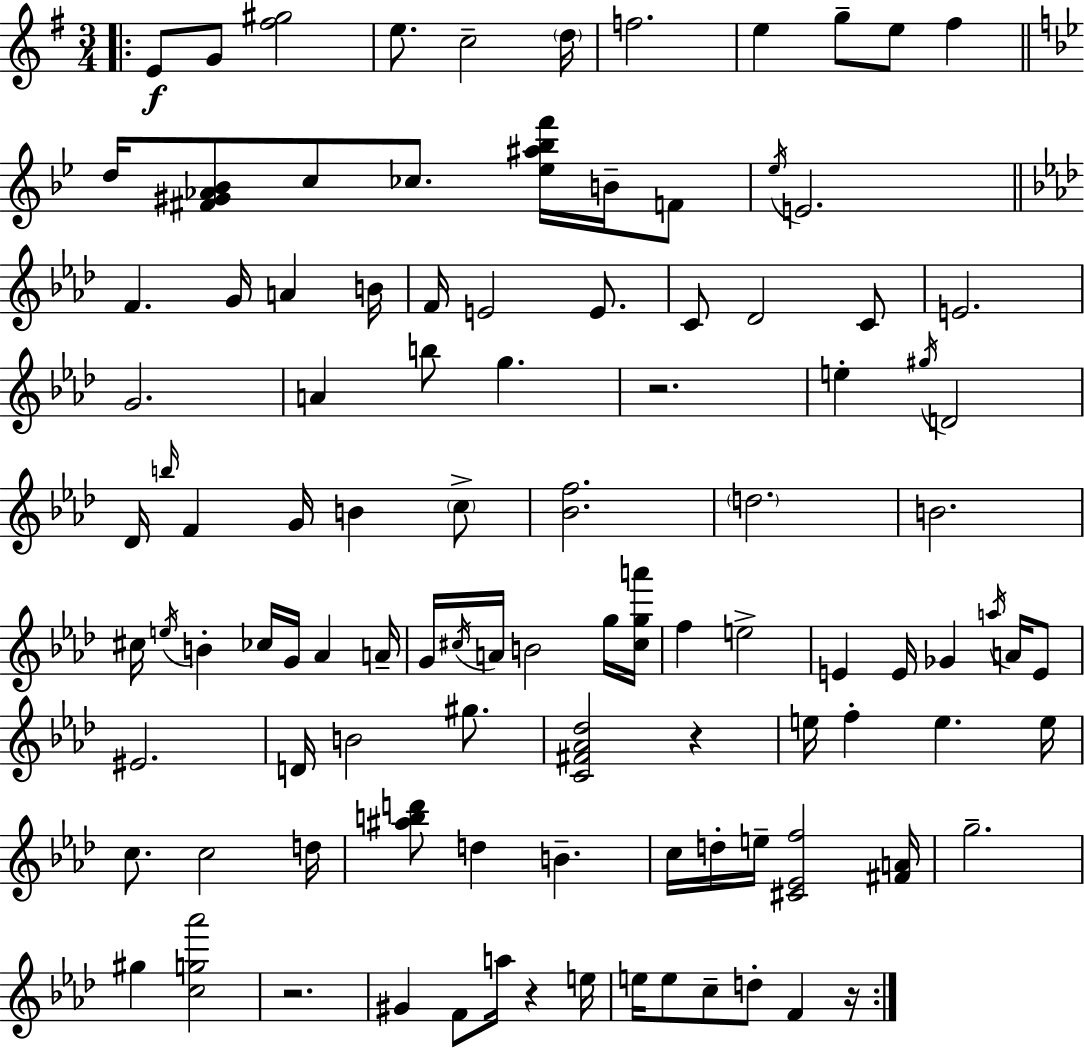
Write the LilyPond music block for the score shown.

{
  \clef treble
  \numericTimeSignature
  \time 3/4
  \key g \major
  \repeat volta 2 { \bar ".|:" e'8\f g'8 <fis'' gis''>2 | e''8. c''2-- \parenthesize d''16 | f''2. | e''4 g''8-- e''8 fis''4 | \break \bar "||" \break \key bes \major d''16 <fis' gis' aes' bes'>8 c''8 ces''8. <ees'' ais'' bes'' f'''>16 b'16-- f'8 | \acciaccatura { ees''16 } e'2. | \bar "||" \break \key f \minor f'4. g'16 a'4 b'16 | f'16 e'2 e'8. | c'8 des'2 c'8 | e'2. | \break g'2. | a'4 b''8 g''4. | r2. | e''4-. \acciaccatura { gis''16 } d'2 | \break des'16 \grace { b''16 } f'4 g'16 b'4 \parenthesize c''8-> | <bes' f''>2. | \parenthesize d''2. | b'2. | \break cis''16 \acciaccatura { e''16 } b'4-. ces''16 g'16 aes'4 a'16-- | g'16 \acciaccatura { cis''16 } a'16 b'2 g''16 <cis'' g'' a'''>16 | f''4 e''2-> | e'4 e'16 ges'4 \acciaccatura { a''16 } a'16 e'8 | \break eis'2. | d'16 b'2 gis''8. | <c' fis' aes' des''>2 r4 | e''16 f''4-. e''4. e''16 | \break c''8. c''2 d''16 | <ais'' b'' d'''>8 d''4 b'4.-- | c''16 d''16-. e''16-- <cis' ees' f''>2 <fis' a'>16 | g''2.-- | \break gis''4 <c'' g'' aes'''>2 | r2. | gis'4 f'8 a''16 r4 e''16 | e''16 e''8 c''8-- d''8-. f'4 r16 | \break }
}